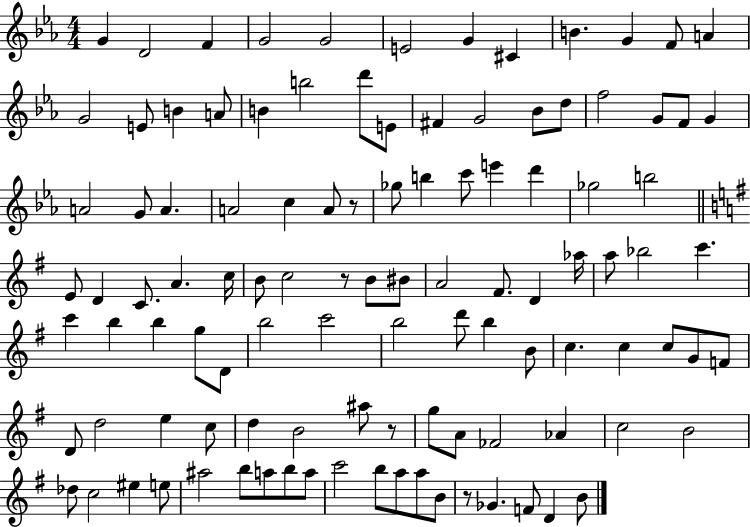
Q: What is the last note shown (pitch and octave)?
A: B4